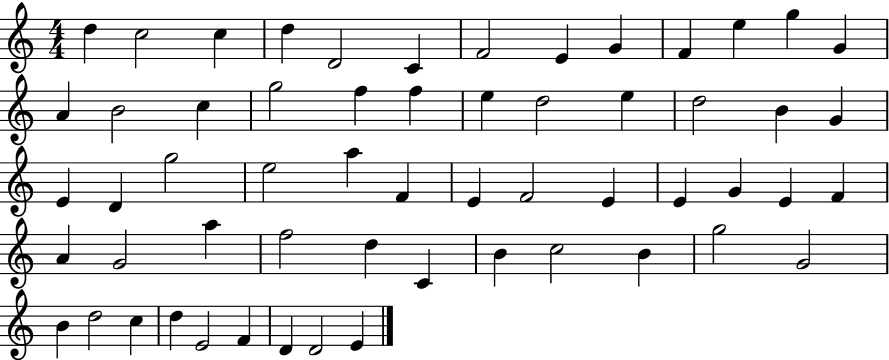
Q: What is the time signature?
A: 4/4